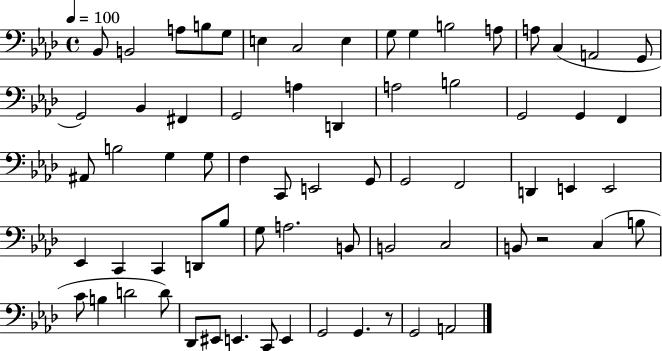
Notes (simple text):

Bb2/e B2/h A3/e B3/e G3/e E3/q C3/h E3/q G3/e G3/q B3/h A3/e A3/e C3/q A2/h G2/e G2/h Bb2/q F#2/q G2/h A3/q D2/q A3/h B3/h G2/h G2/q F2/q A#2/e B3/h G3/q G3/e F3/q C2/e E2/h G2/e G2/h F2/h D2/q E2/q E2/h Eb2/q C2/q C2/q D2/e Bb3/e G3/e A3/h. B2/e B2/h C3/h B2/e R/h C3/q B3/e C4/e B3/q D4/h D4/e Db2/e E#2/e E2/q. C2/e E2/q G2/h G2/q. R/e G2/h A2/h